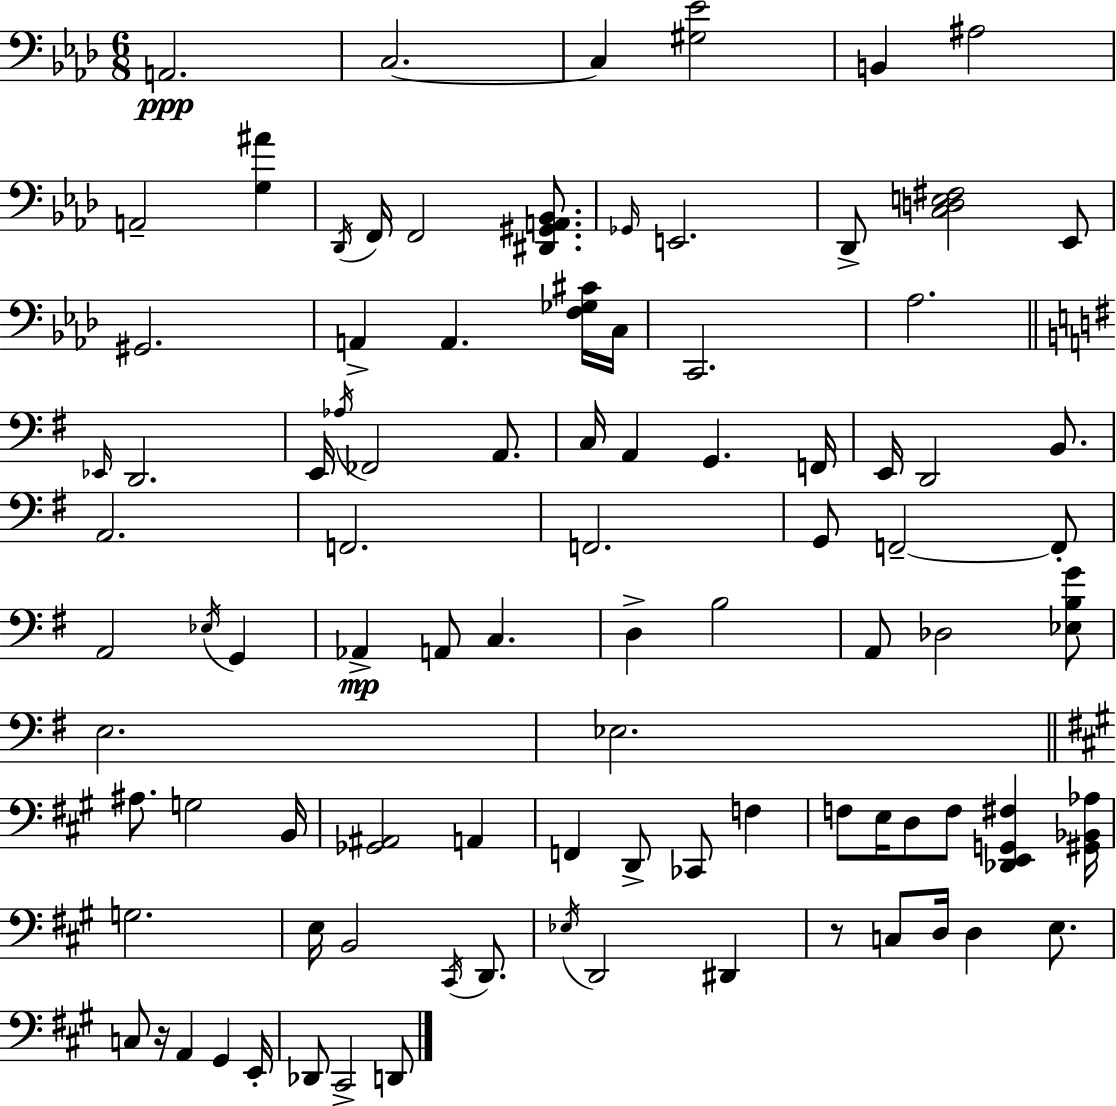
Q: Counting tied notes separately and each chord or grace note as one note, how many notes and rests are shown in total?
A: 92